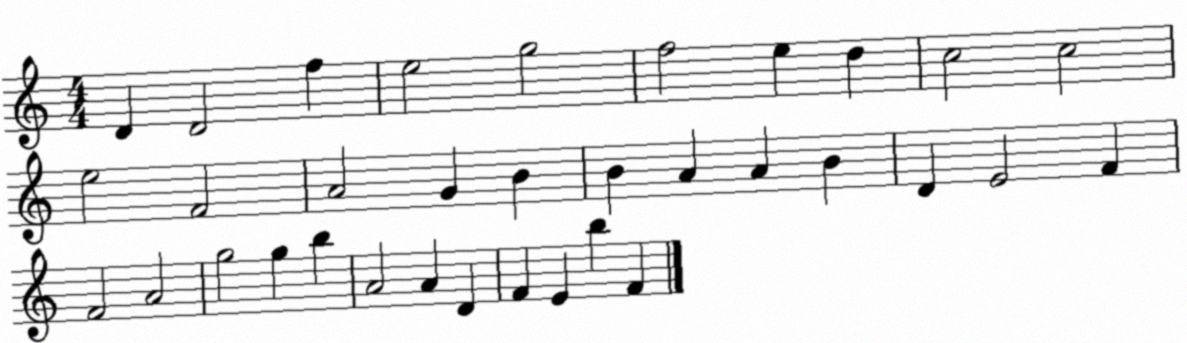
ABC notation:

X:1
T:
M:4/4
L:1/8
K:C
D2 D4 f2 | e4 g4 | f4 e2 d2 | c4 c4 |
e4 F4 | A4 G2 B2 | B2 A2 A2 B2 | D2 E4 F2 |
F4 A4 | g4 g2 b2 | A4 A2 D2 | F2 E2 b2 F2 |]